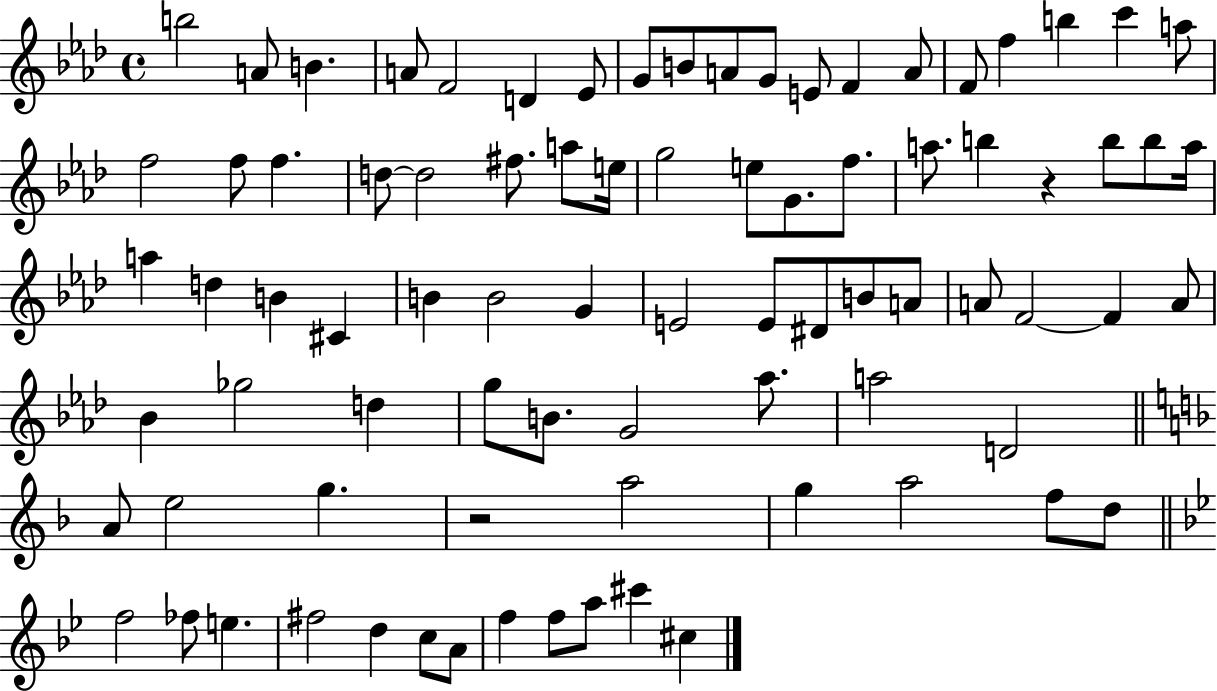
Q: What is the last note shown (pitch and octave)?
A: C#5